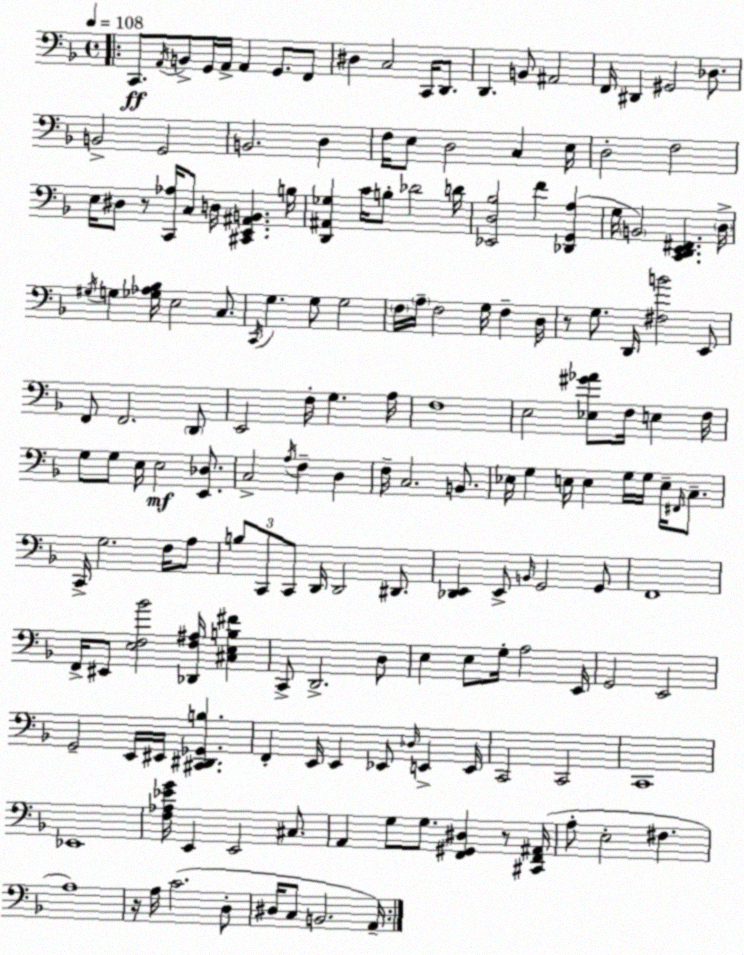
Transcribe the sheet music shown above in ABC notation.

X:1
T:
M:C
L:1/8
Q:1/4=108
K:F clef=bass
|: !ff!C,,3/2 {/A,,/2} !accent!=B,, G,,/2 !accent!A,,/2 A,,2 G,,3/2 F,, | ^D,2 C,4 C,,/2 =D,,3/2 | D,,3 =B,, ^A,,4 | F,,/2 ^D,,2 ^G,,4 _D,3/2 |
!accent!=B,,4 G,,4 | =B,,6 D,2 | F,/2 E, D,4 C,2 E,/2 | .D,4 F,4 |
E,/2 ^D, z [C,,_A,]/2 C, =D,/2 [^C,,E,,^A,,=B,,]3 =B,/2 | [D,,^A,,_G,]2 C/2 .=B, _D4 =D/2 | [_E,,D,B,]4 F2 ([_D,,G,,A,]2 | G,/2 =B,,4) [C,,D,,E,,^F,,]3 !accent!D,/2 |
{/^G,/2} =G,2 [_G,_A,B,]/2 E,4 C,3/2 | {/C,,/2} G,3 G, G,4 | F,/2 !tenuto!A,/2 F,4 G,/2 !tenuto!F,2 D,/2 | z G,3/2 D,,/2 [^F,=B]4 E,, |
F,, F,,6 D,, | E,,4 .F,/2 G,3 A,/2 | F,8 | E,4 [_E,^G_A] F,/2 =E,2 F,/2 |
G, G, E,/2 !mf!E,4 [E,,_D,]3/2 | !accent!C,4 {/A,/2} !tenuto!F,2 D,2 | !tenuto!F,/2 C,6 =B,,3/2 | _E,/2 G,2 =E,/2 =E,2 G,/2 G,/2 !tenuto!=E,/2 {^F,,/2} !tenuto!C,3/2 |
!accent!C,,/2 G,6 F,/2 A, | (3=B, C,, C,, D,,/2 D,,4 ^D,,3/2 | [_D,,E,,]2 !accent!E,, {=B,,/2} G,,4 G,, | F,,8 |
!accent!F,,/2 ^E,, [=E,F,B]4 [_D,,F,^A,]/2 [^C,=E,=B,^F]2 | !accent!C,, !accent!D,,6 D, | E,2 E, .G,/2 A,4 E,,/2 | G,,4 E,,4 |
!tenuto!G,,4 E,,/2 ^E,,/2 [^C,,^D,,_G,,=B,]3 | .F,,2 E,,/2 E,,2 _E,, {_D,/2} !accent!=E,,2 =E,,/2 | C,,4 C,,4 | C,,8 |
_E,,8 | [F,_A,_EG]/2 =E,,2 =E,,4 ^C,3/2 | A,,2 G, G,3/2 [F,,^G,,^D,]2 z ([^C,,F,,^A,,]/2 | .A, .E,4 ^F,3 |
A,8) | z/2 A,/2 (C6 .D, | ^D,/2 C, =B,,6 !tenuto!A,,/2) :|